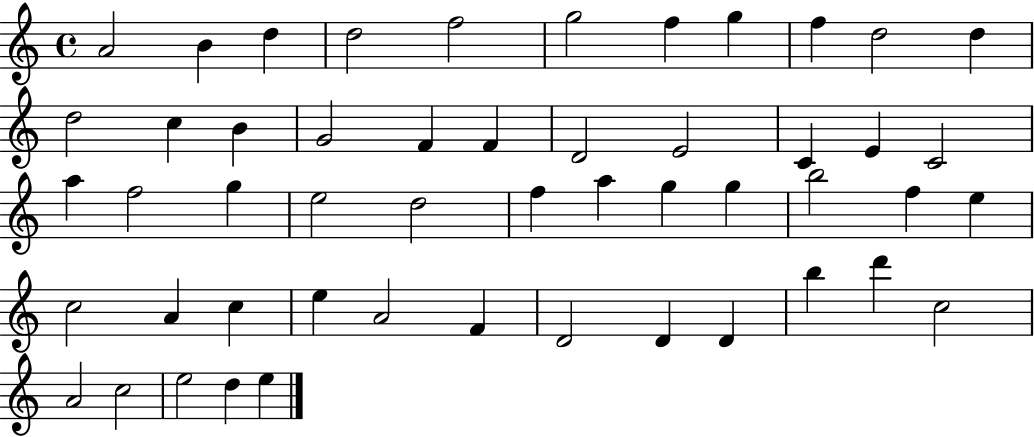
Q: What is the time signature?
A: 4/4